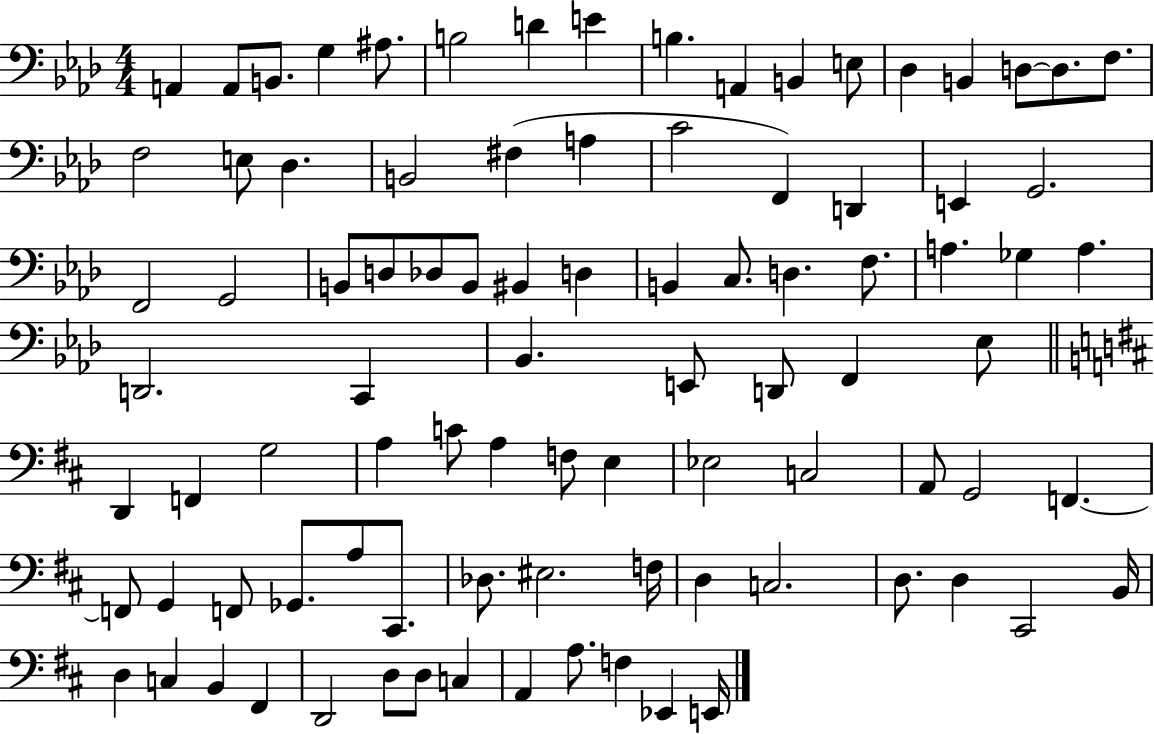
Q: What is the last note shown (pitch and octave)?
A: E2